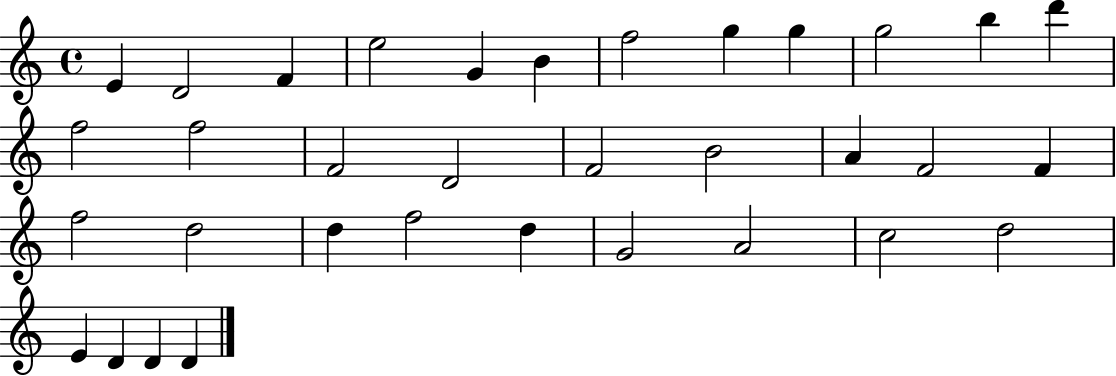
E4/q D4/h F4/q E5/h G4/q B4/q F5/h G5/q G5/q G5/h B5/q D6/q F5/h F5/h F4/h D4/h F4/h B4/h A4/q F4/h F4/q F5/h D5/h D5/q F5/h D5/q G4/h A4/h C5/h D5/h E4/q D4/q D4/q D4/q